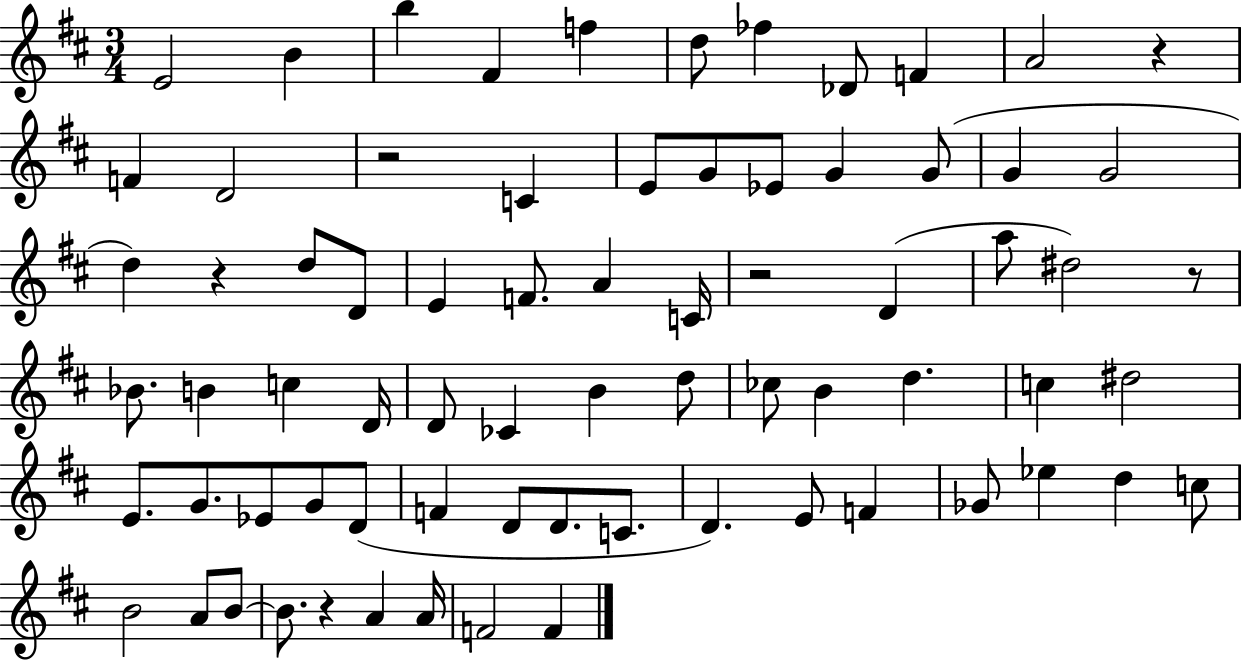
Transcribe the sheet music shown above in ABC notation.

X:1
T:
M:3/4
L:1/8
K:D
E4 B2 | b2 F2 =f2 | d _f2 _D =F2 | A4 z2 |
=F2 D4 | z4 =C2 | E G _E G2 (G | G2 G4 |
d2) z2 d D | E2 =F3/2 A2 =C/2 | z4 (D2 | a ^d4) z |
_B3/2 =B2 =c2 D/2 | D _C2 B2 d | _c B2 d3 | =c2 ^d4 |
E3/2 G3/2 _E G (D | =F2 D D3/2 =C3/2 | D3) E =F2 | _G _e2 d2 =c |
B4 A B- | B3/2 z2 A2 A/2 | =F4 =F2 |]